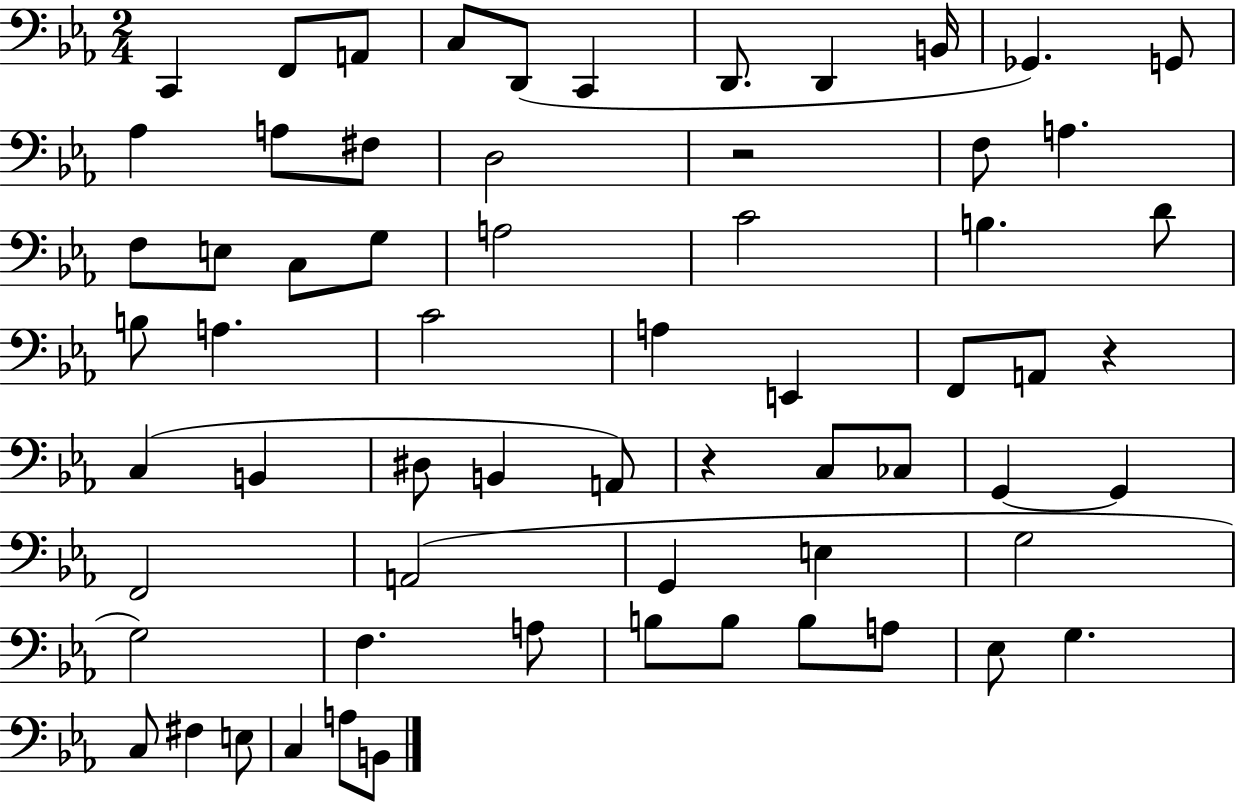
X:1
T:
M:2/4
L:1/8
K:Eb clef=bass
C,,2 F,, =A,, | C, (D,, C,,2 | D,,3/2 D,,2 =B,,/2 | _G,,3) =G,, |
A,2 =A, ^F, | D,4 | z4 | F, =A,3 |
F, =E, C, G, | =A,4 | C4 | =B,3 D |
=B, =A,3 | C4 | =A,2 =E,,2 | F,, =A,, z2 |
(C,2 =B,,2 | ^D, =B,,2 =A,,) | z2 C, _C, | G,,2- G,,2 |
F,,4 | (=A,,4 | G,,2 =E,2 | G,4 |
G,4) | F,3 =A, | =B, =B, =B, =A, | E, G,3 |
C, ^F,2 =E, | C,2 =A, =B,, |]